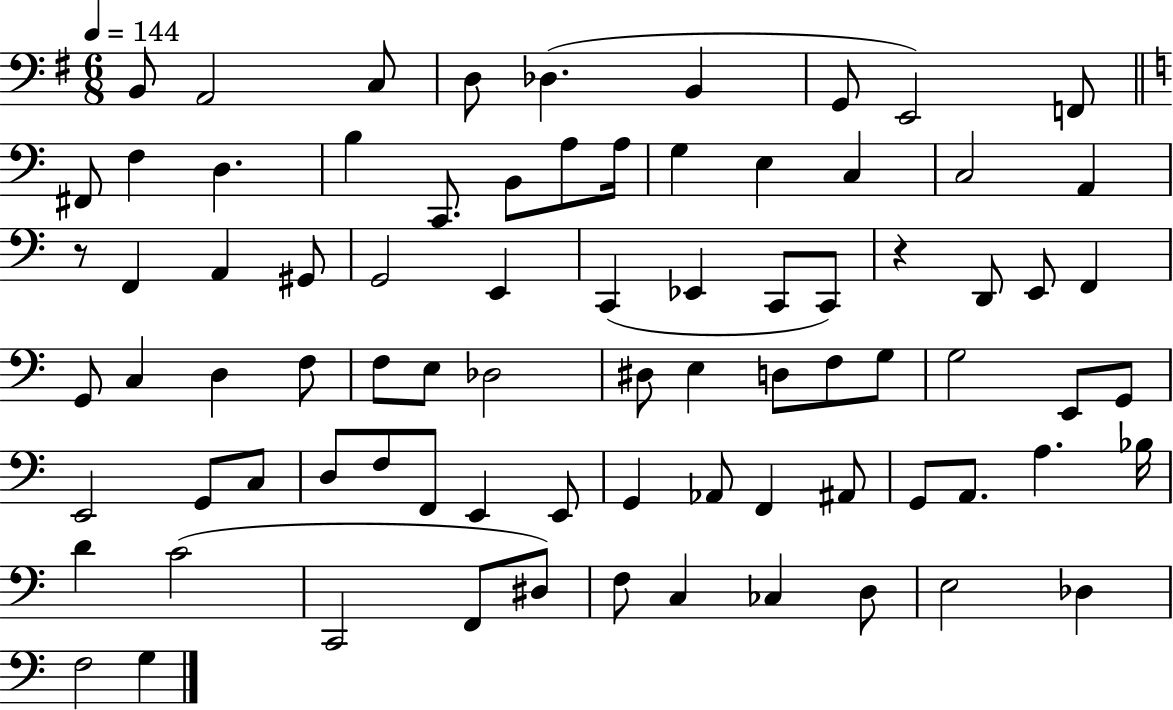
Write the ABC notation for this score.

X:1
T:
M:6/8
L:1/8
Q:1/4=144
K:G clef=bass
B,, A,,4 C, | D, (_D,3 B,,2 | G,, E,,4) =F,, ||
K:C clef=bass
^F,, =F,2 D,3 | B,2 C,,3/2 B,, A, A,/2 | G,2 E,2 C,2 | C,4 A,,2 |
z F,,2 A,,2 ^G,, | G,,4 E,,2 | (C,,2 _E,,2 C,, C,,) | z2 D,, E,, F,,2 |
G,, C,2 D,2 F, | F, E, _D,4 | ^D, E,2 =D, F, G, | G,4 E,, G,, |
E,,4 G,, C, | D, F, F,, E,,2 E,, | G,,2 _A,, F,,2 ^A,, | G,, A,,3/2 A,3 _B,/2 |
D2 (C4 | C,,4 F,, ^D,) | F, C,2 _C,2 D, | E,4 _D,2 |
F,4 G,2 |]